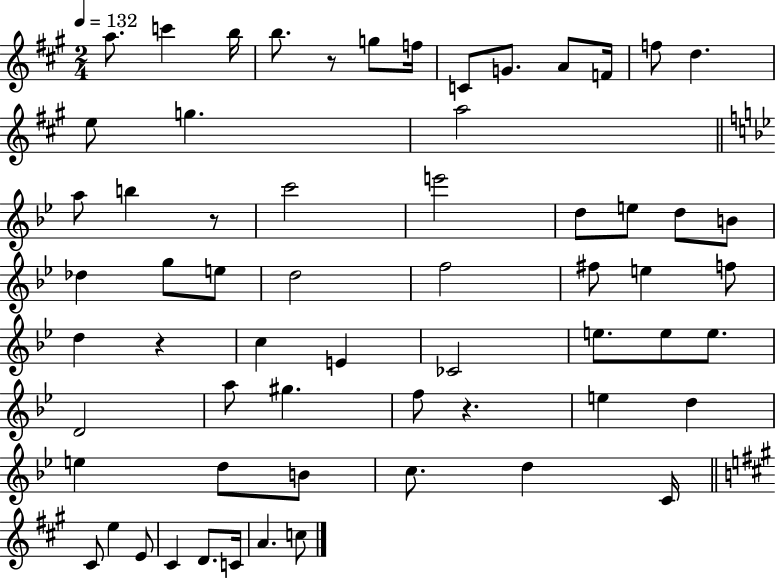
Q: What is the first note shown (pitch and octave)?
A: A5